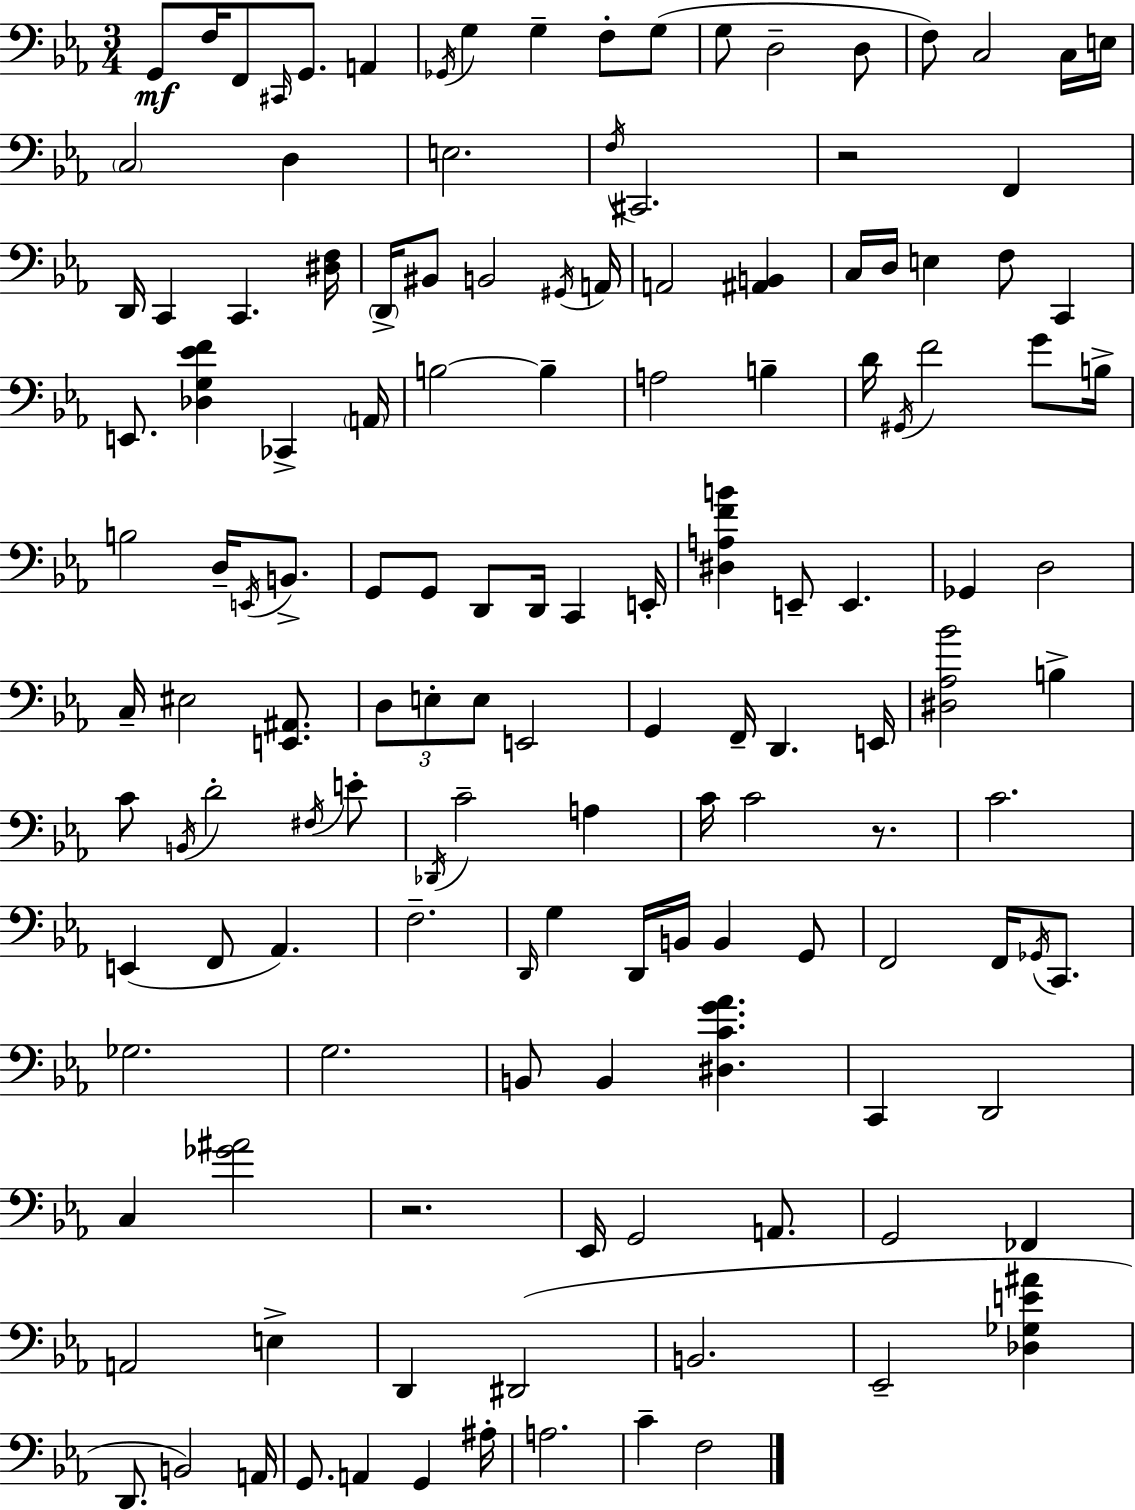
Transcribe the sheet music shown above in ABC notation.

X:1
T:
M:3/4
L:1/8
K:Cm clef=bass
!mf!G,, F,/2 F,, {^C,,/2} G,,3/2 =A,,2 | {/_G,,/2} =G,2 !tenuto!=G,2 .F, (=G, | G, !tenuto!D,4 D, | F,) C,4 C,/2 =E,/2 |
C,4 D,2 | =E,6 | {/F,/2} ^C,,6 | z4 F,,2 |
D,,/2 C,,2 C,,3 [^D,F,]/2 | !accent!D,,/2 ^B,, =B,,4 {/^G,,/2} =A,,/2 | =A,,4 [^A,,=B,,]2 | C,/2 D,/2 =E,2 F, C,,2 |
=E,,3/2 [_D,G,_EF]2 !accent!_C,,2 =A,,/2 | =B,4- !tenuto!=B,2 | =A,4 !tenuto!=B,2 | D/2 {/^G,,/2} F4 =G !accent!=B,/2 |
=B,4 !tenuto!D,/2 {/=E,,/2} !accent!=B,,3/2 | G,, G,, D,, D,,/2 C,,2 .=E,,/2 | [^D,=A,F=B]2 !tenuto!=E,, =E,,3 | _G,,2 D,4 |
!tenuto!C,/2 ^E,4 [=E,,^A,,]3/2 | (3D, .=E, =E, =E,,4 | G,,2 !tenuto!F,,/2 D,,3 =E,,/2 | [^D,A,B]4 !accent!=B,2 |
C {/=B,,/2} .D4 {/^F,/2} .=E | {/_D,,/2} !tenuto!C4 =A,2 | C/2 C4 z3/2 | C6 |
(=E,,2 F,, A,,3) | !tenuto!F,6 | {D,,/2} G,2 D,,/2 =B,,/2 =B,,2 G,, | F,,4 F,,/2 {/_G,,/2} C,,3/2 |
_G,6 | G,6 | =B,, =B,,2 [^D,CGA]3 | C,,2 D,,4 |
C,2 [_G^A]4 | z6 | E,,/2 G,,4 =A,,3/2 | G,,4 _F,,2 |
=A,,4 !accent!=E,2 | D,,2 (^D,,4 | =B,,6 | !tenuto!E,,4 [_D,_G,=E^A]2 |
D,,3/2 =B,,4) =A,,/2 | G,,3/2 =A,,2 G,,2 .^A,/2 | =A,6 | !tenuto!C2 F,4 |]